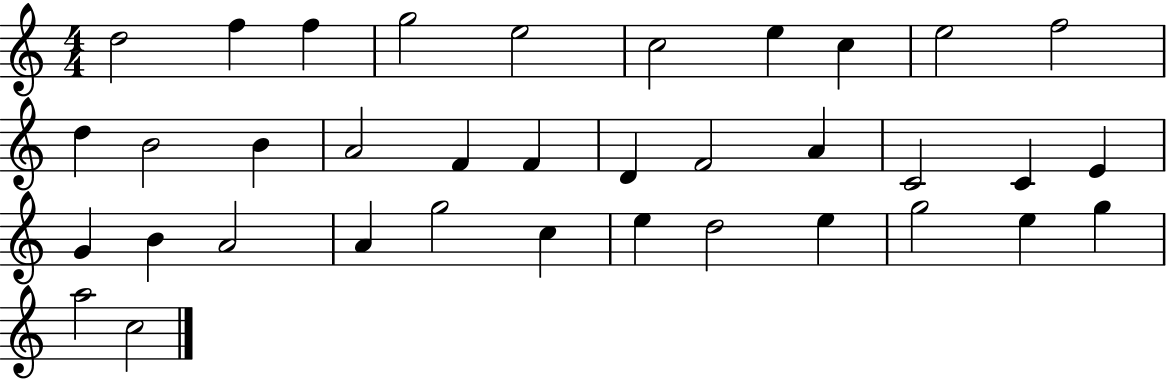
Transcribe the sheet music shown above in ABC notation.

X:1
T:
M:4/4
L:1/8
K:C
d4 f2 f2 | g4 e4 | c4 e2 c2 | e4 f4 |
d2 B4 B2 | A4 F2 F2 | D2 F4 A2 | C4 C2 E2 |
G2 B2 A4 | A2 g4 c2 | e2 d4 e2 | g4 e2 g2 |
a4 c4 |]